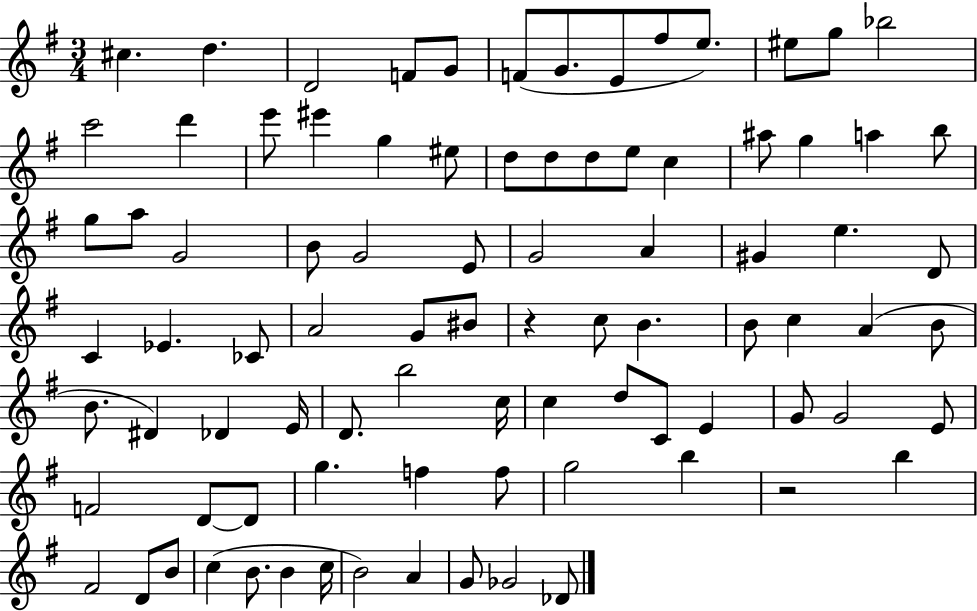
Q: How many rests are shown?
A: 2